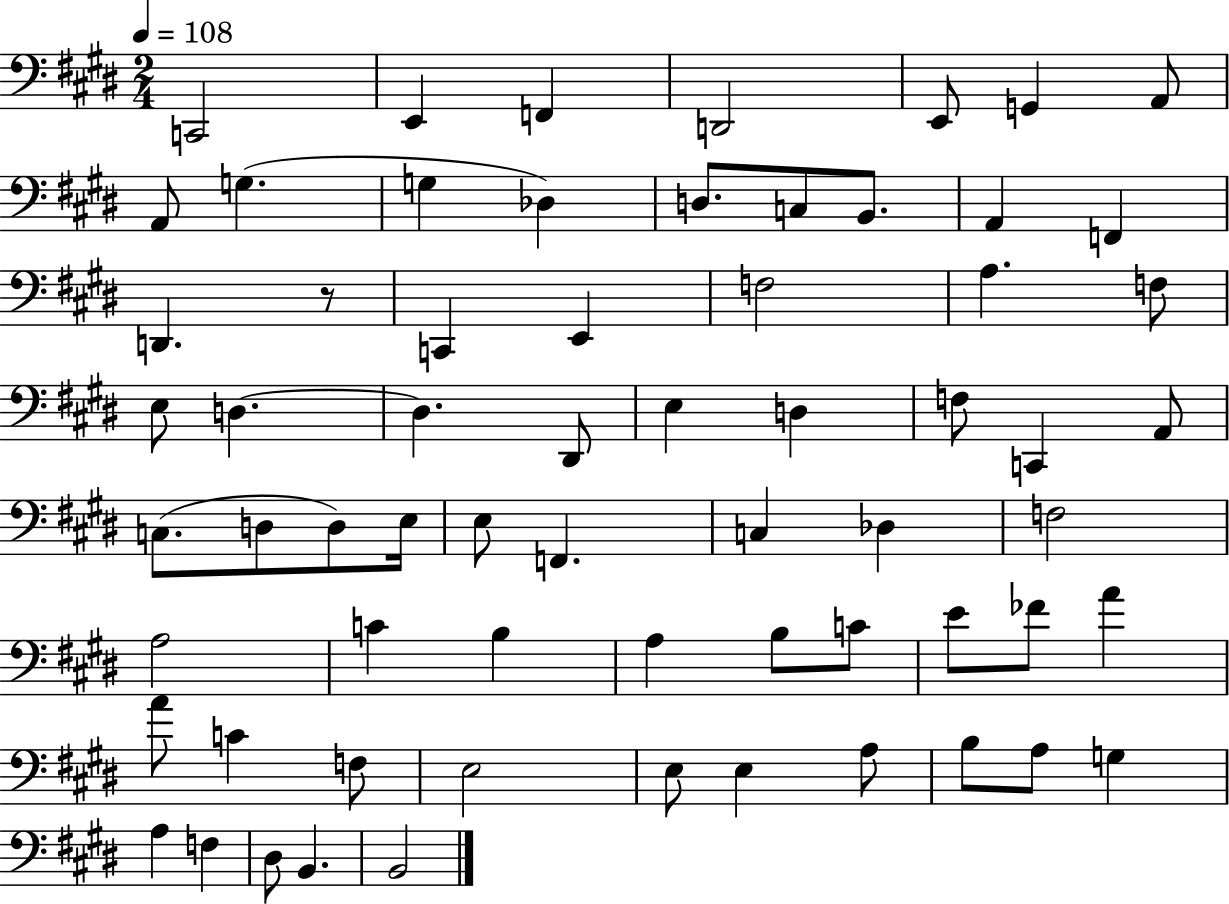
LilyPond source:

{
  \clef bass
  \numericTimeSignature
  \time 2/4
  \key e \major
  \tempo 4 = 108
  c,2 | e,4 f,4 | d,2 | e,8 g,4 a,8 | \break a,8 g4.( | g4 des4) | d8. c8 b,8. | a,4 f,4 | \break d,4. r8 | c,4 e,4 | f2 | a4. f8 | \break e8 d4.~ | d4. dis,8 | e4 d4 | f8 c,4 a,8 | \break c8.( d8 d8) e16 | e8 f,4. | c4 des4 | f2 | \break a2 | c'4 b4 | a4 b8 c'8 | e'8 fes'8 a'4 | \break a'8 c'4 f8 | e2 | e8 e4 a8 | b8 a8 g4 | \break a4 f4 | dis8 b,4. | b,2 | \bar "|."
}